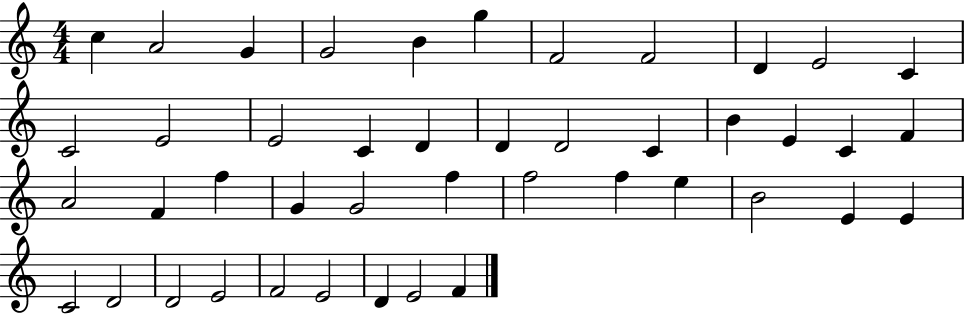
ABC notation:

X:1
T:
M:4/4
L:1/8
K:C
c2 A4 G2 | G4 B2 g2 | F4 F4 | D2 E4 C2 |
C4 E4 | E4 C2 D2 | D2 D4 C2 | B2 E2 C2 F2 |
A4 F2 f2 | G2 G4 f2 | f4 f2 e2 | B4 E2 E2 |
C4 D4 | D4 E4 | F4 E4 | D2 E4 F2 |]